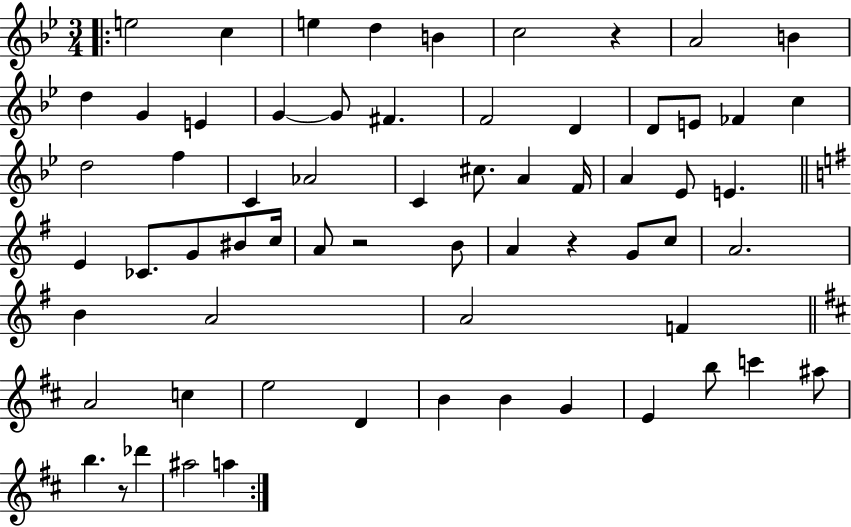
E5/h C5/q E5/q D5/q B4/q C5/h R/q A4/h B4/q D5/q G4/q E4/q G4/q G4/e F#4/q. F4/h D4/q D4/e E4/e Fb4/q C5/q D5/h F5/q C4/q Ab4/h C4/q C#5/e. A4/q F4/s A4/q Eb4/e E4/q. E4/q Cb4/e. G4/e B#4/e C5/s A4/e R/h B4/e A4/q R/q G4/e C5/e A4/h. B4/q A4/h A4/h F4/q A4/h C5/q E5/h D4/q B4/q B4/q G4/q E4/q B5/e C6/q A#5/e B5/q. R/e Db6/q A#5/h A5/q